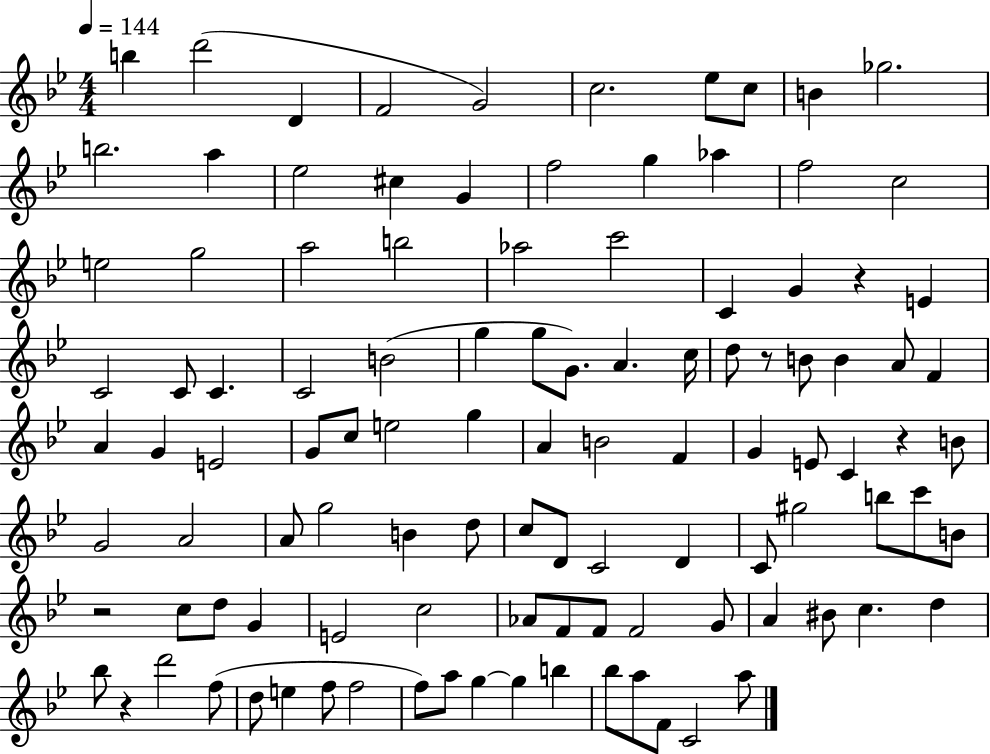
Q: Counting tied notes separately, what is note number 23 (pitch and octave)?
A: A5